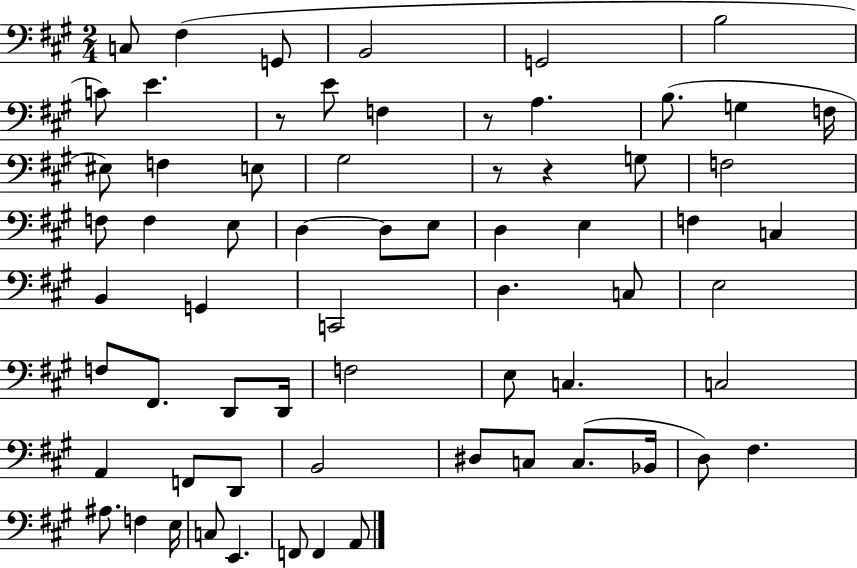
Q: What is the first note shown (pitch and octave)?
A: C3